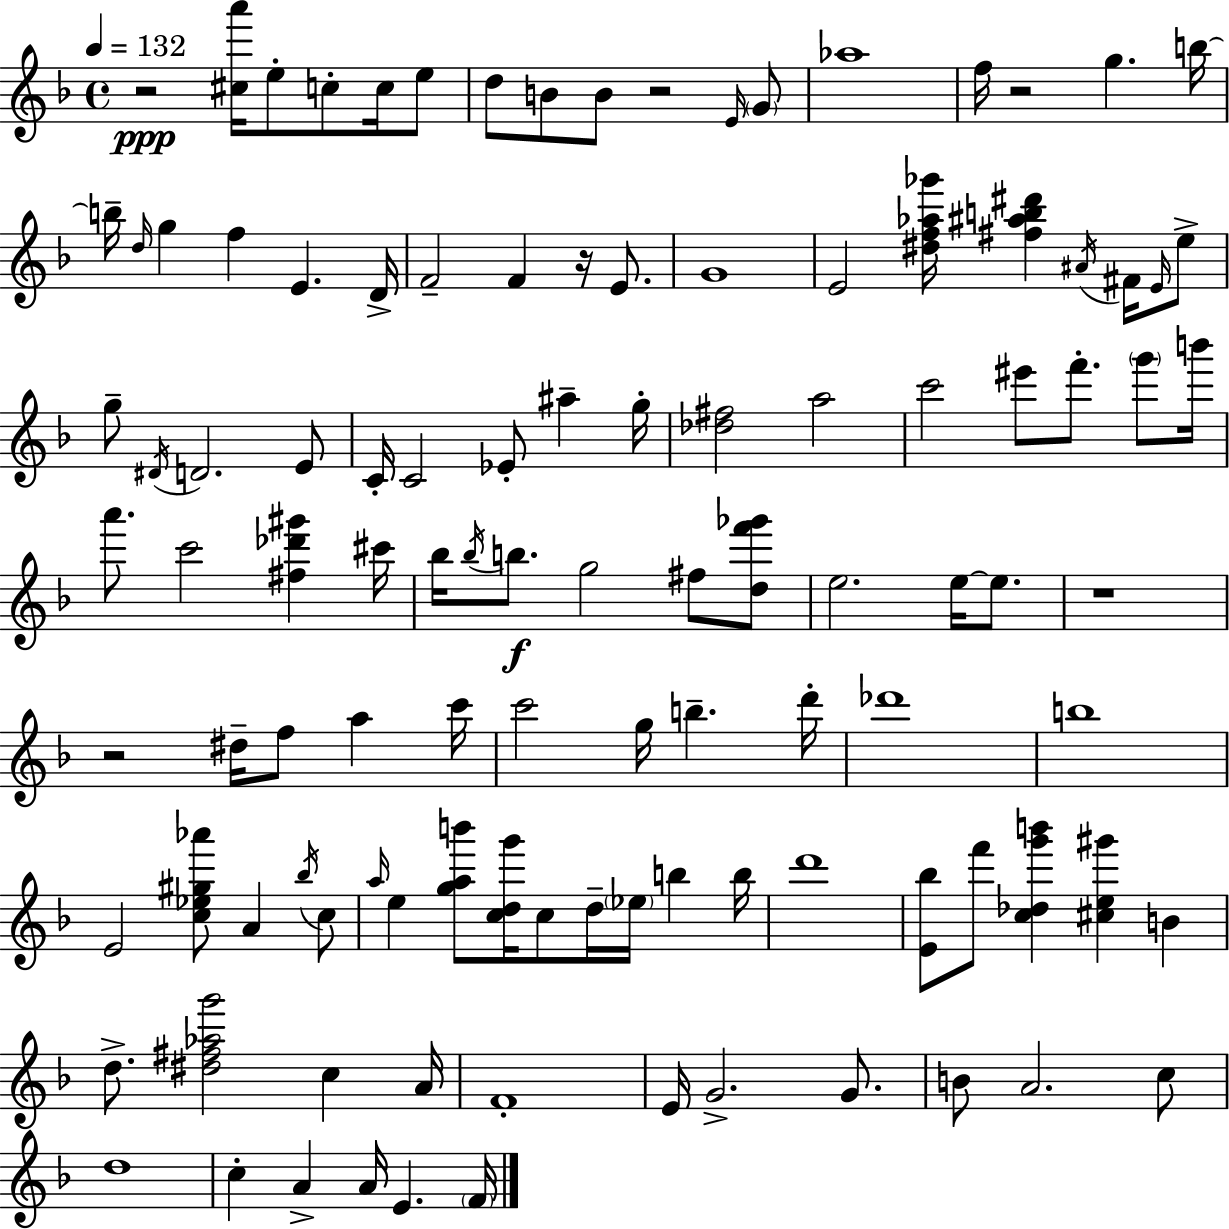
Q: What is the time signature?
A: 4/4